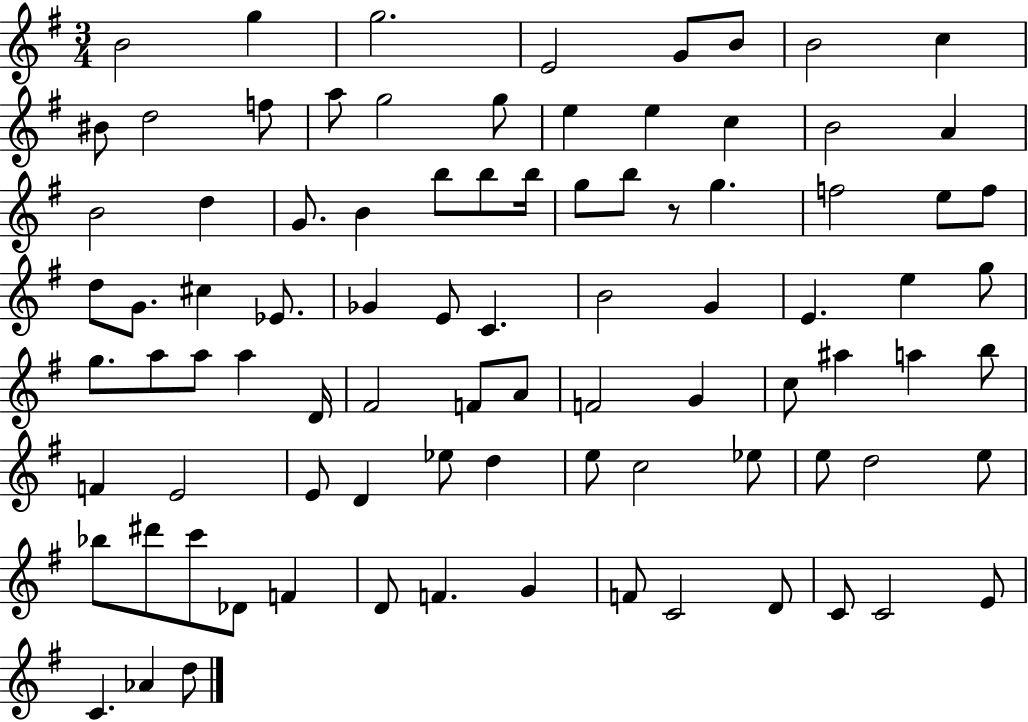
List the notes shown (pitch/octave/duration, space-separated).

B4/h G5/q G5/h. E4/h G4/e B4/e B4/h C5/q B#4/e D5/h F5/e A5/e G5/h G5/e E5/q E5/q C5/q B4/h A4/q B4/h D5/q G4/e. B4/q B5/e B5/e B5/s G5/e B5/e R/e G5/q. F5/h E5/e F5/e D5/e G4/e. C#5/q Eb4/e. Gb4/q E4/e C4/q. B4/h G4/q E4/q. E5/q G5/e G5/e. A5/e A5/e A5/q D4/s F#4/h F4/e A4/e F4/h G4/q C5/e A#5/q A5/q B5/e F4/q E4/h E4/e D4/q Eb5/e D5/q E5/e C5/h Eb5/e E5/e D5/h E5/e Bb5/e D#6/e C6/e Db4/e F4/q D4/e F4/q. G4/q F4/e C4/h D4/e C4/e C4/h E4/e C4/q. Ab4/q D5/e